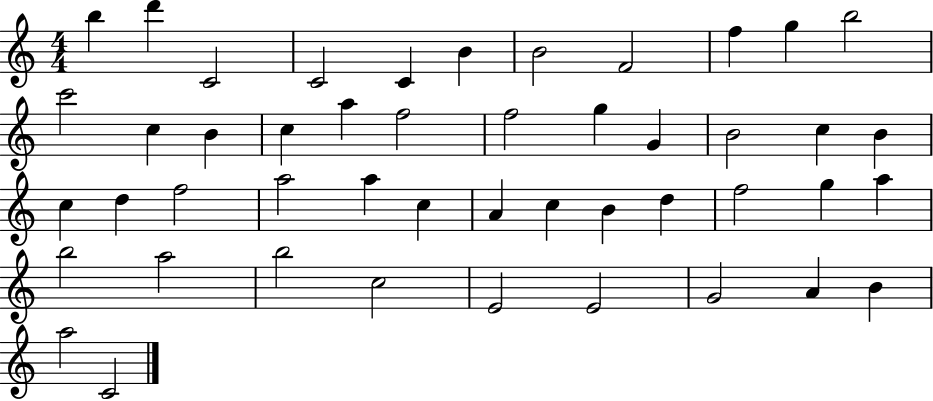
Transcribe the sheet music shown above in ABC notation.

X:1
T:
M:4/4
L:1/8
K:C
b2 d'2 C4 | C4 C2 B2 | B4 F4 | f2 g2 b4 |
c'4 c2 B2 | c2 a2 f4 | f4 g2 G2 | B4 c2 B2 |
c2 d2 f4 | a4 a2 c2 | A2 c2 B2 d2 | f4 g2 a2 |
b4 a4 | b4 c4 | E4 E4 | G4 A2 B2 |
a4 C4 |]